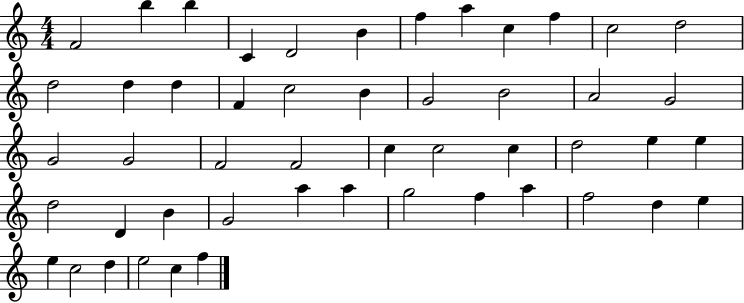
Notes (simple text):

F4/h B5/q B5/q C4/q D4/h B4/q F5/q A5/q C5/q F5/q C5/h D5/h D5/h D5/q D5/q F4/q C5/h B4/q G4/h B4/h A4/h G4/h G4/h G4/h F4/h F4/h C5/q C5/h C5/q D5/h E5/q E5/q D5/h D4/q B4/q G4/h A5/q A5/q G5/h F5/q A5/q F5/h D5/q E5/q E5/q C5/h D5/q E5/h C5/q F5/q